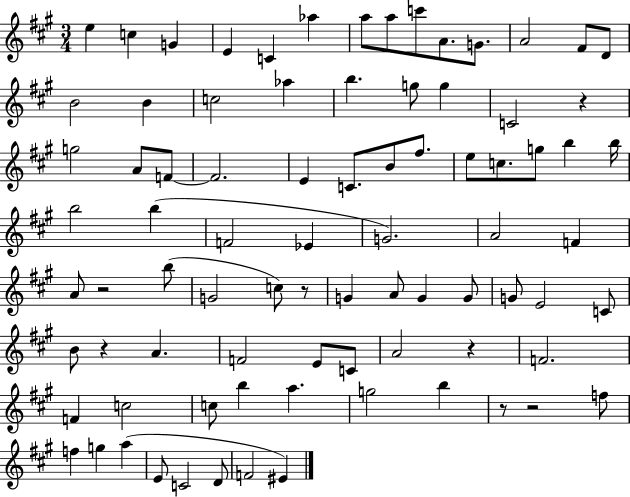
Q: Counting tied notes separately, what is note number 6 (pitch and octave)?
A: Ab5